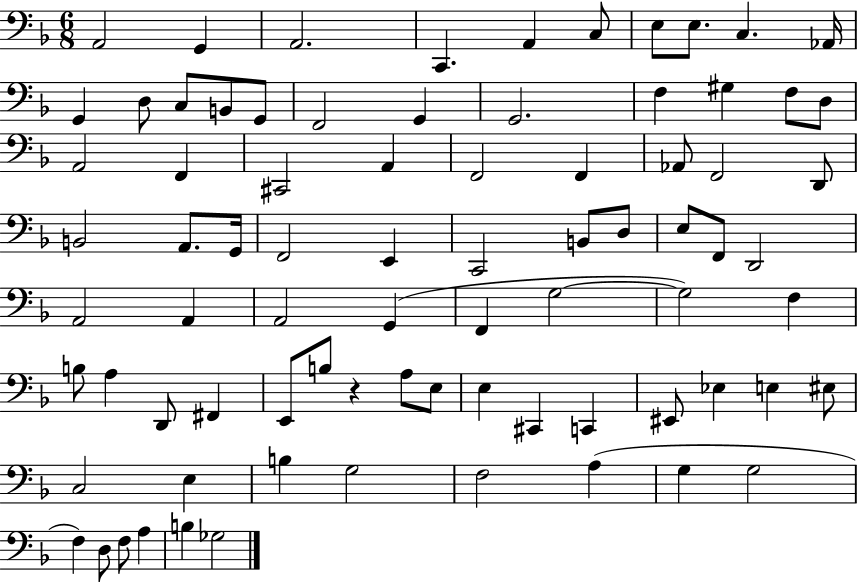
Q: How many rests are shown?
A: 1